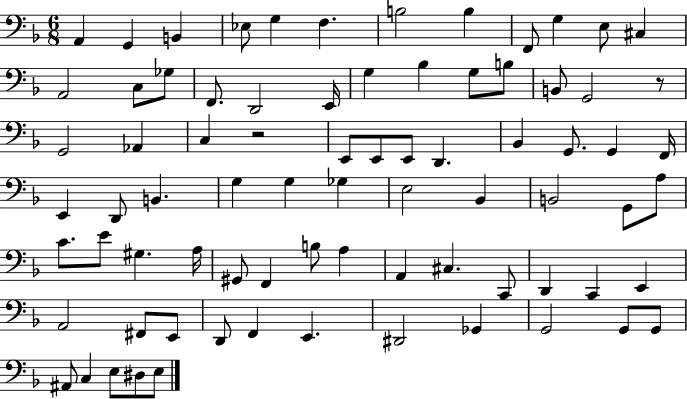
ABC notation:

X:1
T:
M:6/8
L:1/8
K:F clef=bass
A,,2 G,,2 =B,,2 | _E, G,2 F,3 | =B,4 =B,2 | F,, G,2 E, ^C,2 |
A,,4 C, _G, | F,,3/2 D,,4 E,,/2 | G,2 B,2 G, =B, | =B,, G,,4 z |
G,,4 _A,,2 | C,2 z4 | E,, E,, E,, D,,3 | B,,2 G,,3/2 G,,2 F,,/2 |
E,,2 D,, =B,,3 | G,2 G,2 _G,2 | E,4 B,,2 | =B,,4 G,, A, |
C3/2 E ^G,3 A,/2 | ^G,, F,,2 =B, A,2 | A,,2 ^C,3 =C,, | D,,2 C,,2 E,,2 |
A,,4 ^F,, E,, | D,, F,,2 E,,3 | ^D,,4 _G,,2 | G,,4 G,, G,, |
^A,, C,2 E, ^D, E, |]